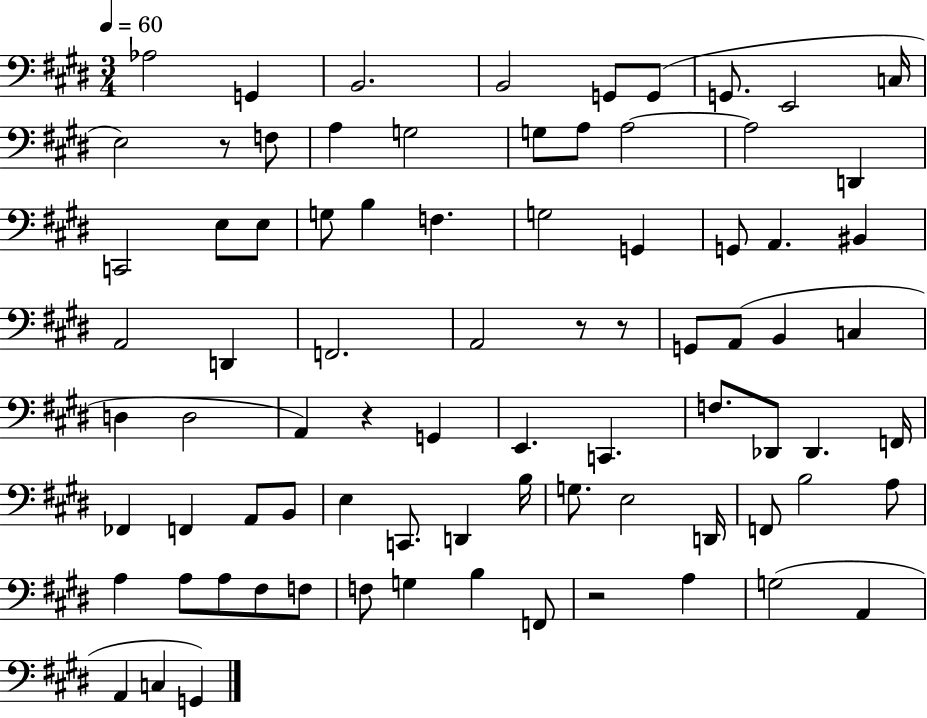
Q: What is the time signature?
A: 3/4